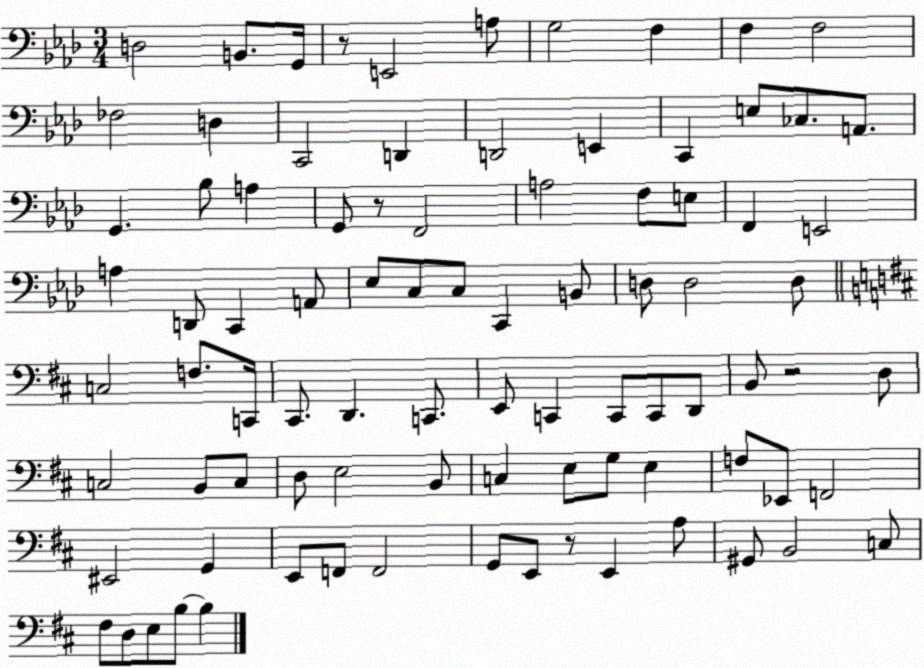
X:1
T:
M:3/4
L:1/8
K:Ab clef=bass
=D,4 =B,,3/2 G,,/2 | z =E,,4 =A, | G,4 F,2 | F,2 F,4 |
_F,4 =D,2 | C,,4 =D,,2 | =D,,4 =E,,2 | C,,2 =E, _C,3/2 =A,,3/2 |
G,,3 B, =A,2 | G,, z F,,4 | =A,4 F, =E, | F,,2 =E,,4 |
=A,2 =D,, C,,2 =A,, | E, C, C, C,,2 =B,, | =D, =D,4 =D, ||
K:Bm clef=bass
=C,4 =F,3/2 =C,,/2 | C,,3/2 D,,3 =C,,3/2 | E,, =C,,2 =C,, =C,, D,, | B,, z4 D, |
=C,4 B,, =C, | D, E,4 B,, | =C,2 E, G, E,2 | =F, _E,, =F,,4 |
^E,,4 G,,2 | E,, =F,, =F,,4 | G,, E,, z E,,2 A, | ^G,, B,,4 =C, |
F, D, E, B,- B,2 |]